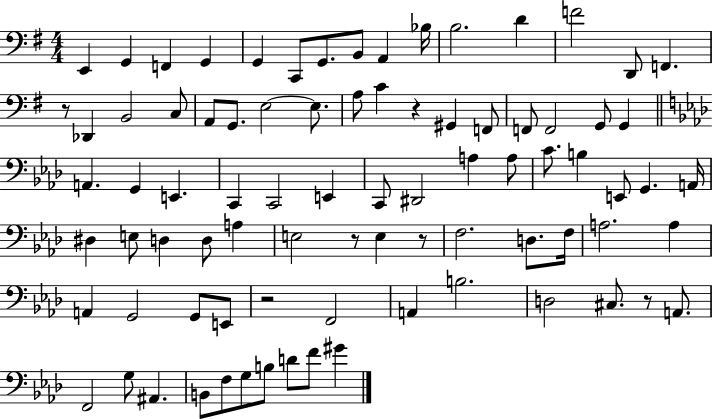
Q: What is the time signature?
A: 4/4